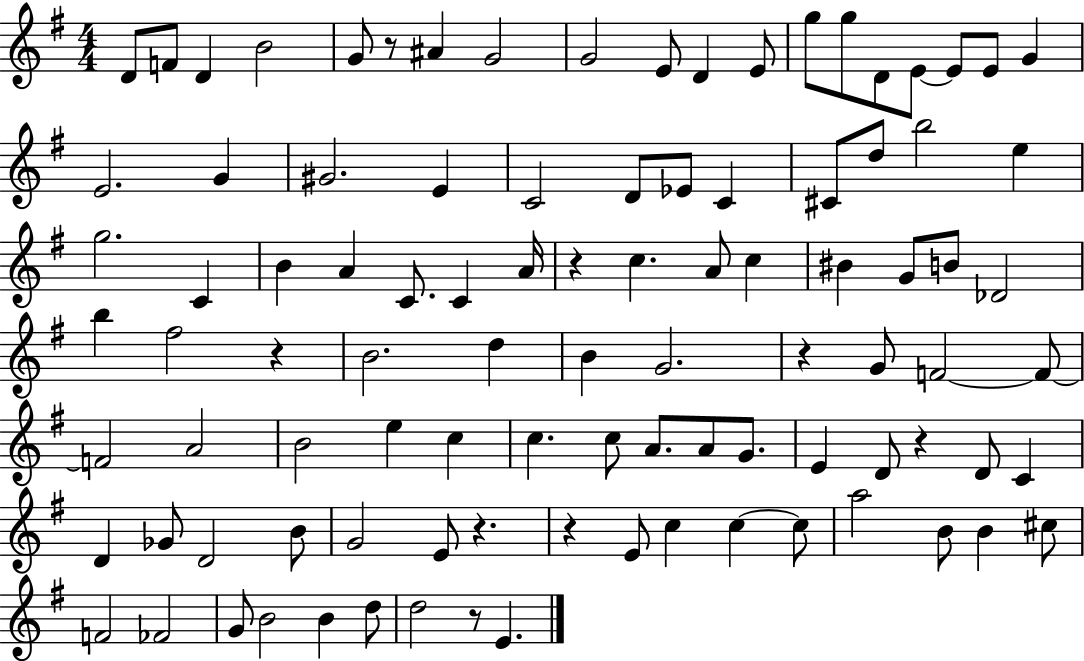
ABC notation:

X:1
T:
M:4/4
L:1/8
K:G
D =F D2 B4 | G z ^A2 G4 | G4 E D2 E | g g D E- E E G2 |
E6 G2 | ^G6 E2 | C4 D _E C2 | ^C d b4 e2 |
g6 C2 | B2 A2 C3/2 C2 A/2 | z2 c3 A c2 | ^B2 G =B _D4 |
b2 f4 z2 | B6 d2 | B2 G6 | z2 G =F4- =F- |
=F4 A4 | B4 e2 c2 | c3 c A3/2 A G3/2 | E2 D z2 D C2 |
D2 _G D4 B | G4 E z3 | z2 E c2 c2- c | a4 B B2 ^c |
=F4 _F4 | G B4 B2 d | d4 z E3 |]